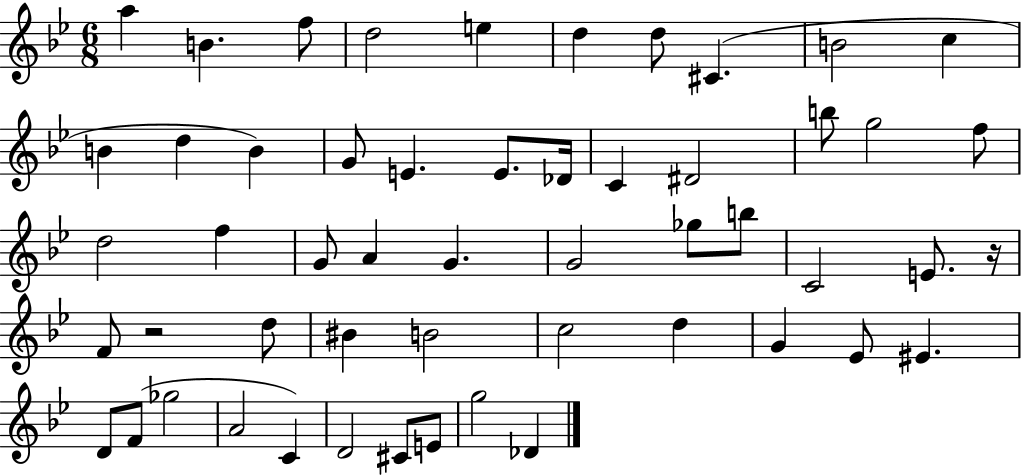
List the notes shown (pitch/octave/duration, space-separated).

A5/q B4/q. F5/e D5/h E5/q D5/q D5/e C#4/q. B4/h C5/q B4/q D5/q B4/q G4/e E4/q. E4/e. Db4/s C4/q D#4/h B5/e G5/h F5/e D5/h F5/q G4/e A4/q G4/q. G4/h Gb5/e B5/e C4/h E4/e. R/s F4/e R/h D5/e B#4/q B4/h C5/h D5/q G4/q Eb4/e E#4/q. D4/e F4/e Gb5/h A4/h C4/q D4/h C#4/e E4/e G5/h Db4/q